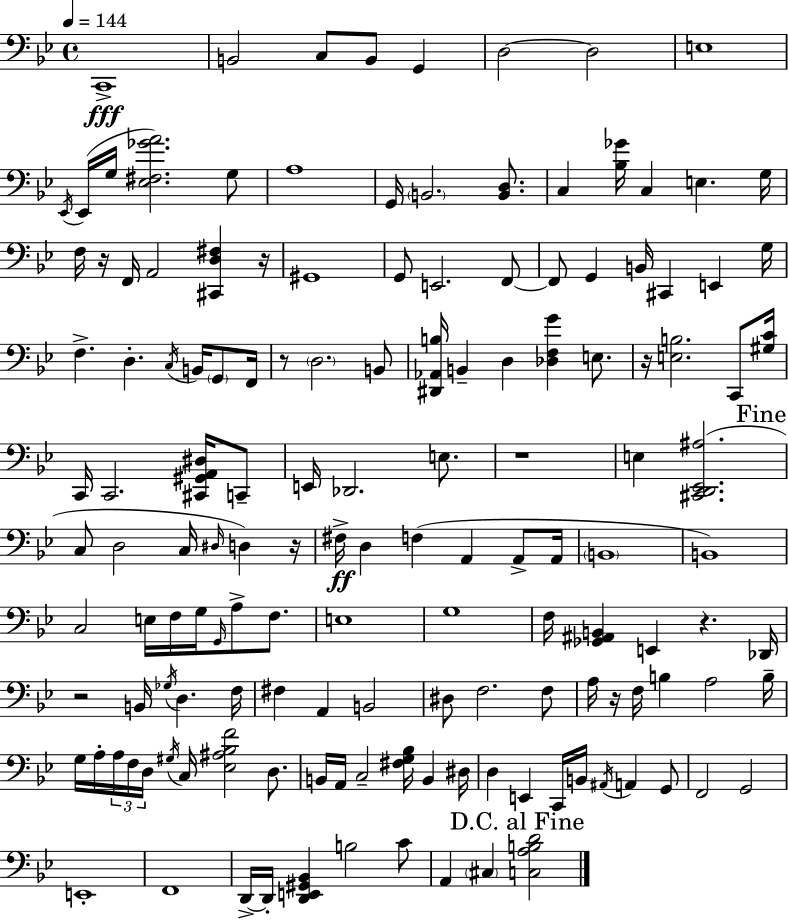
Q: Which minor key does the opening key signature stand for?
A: G minor